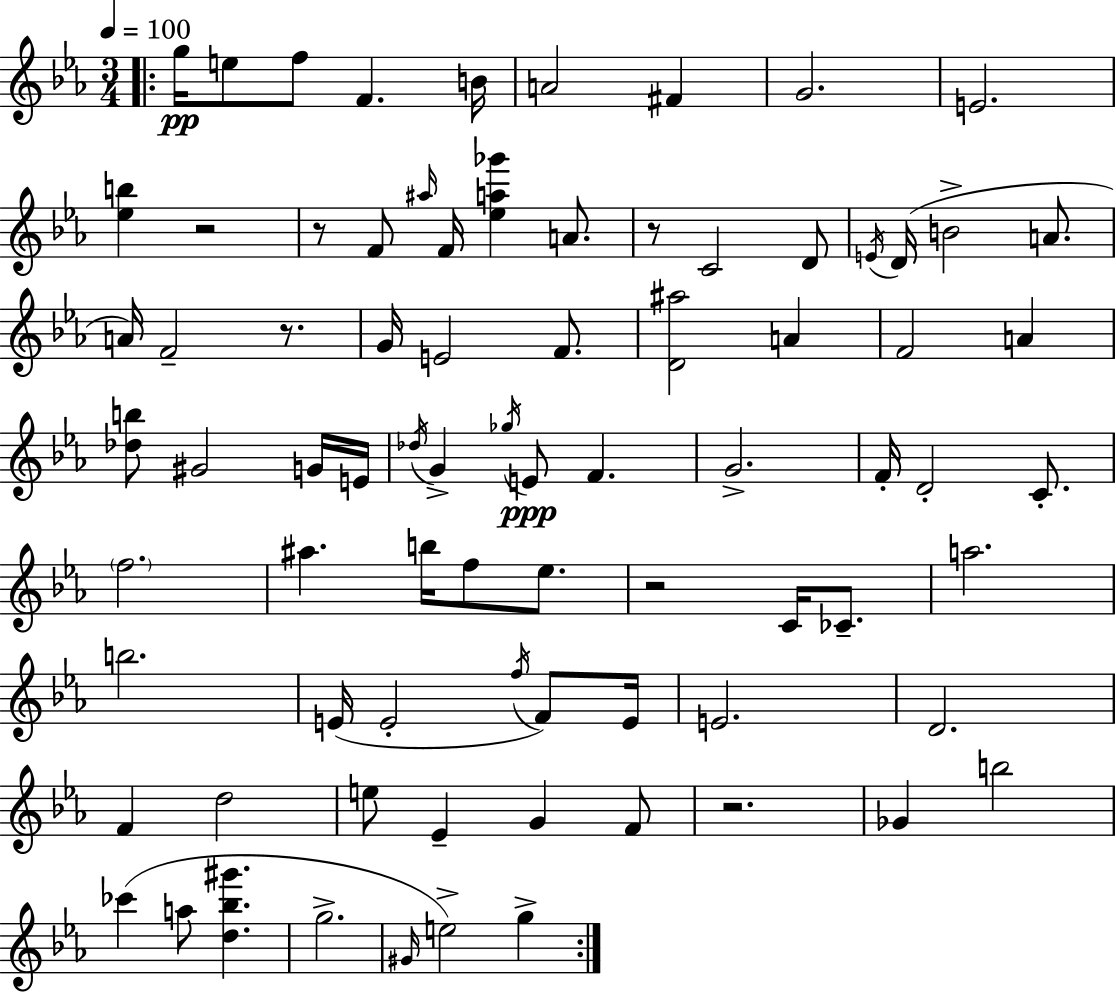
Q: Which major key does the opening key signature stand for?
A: Eb major